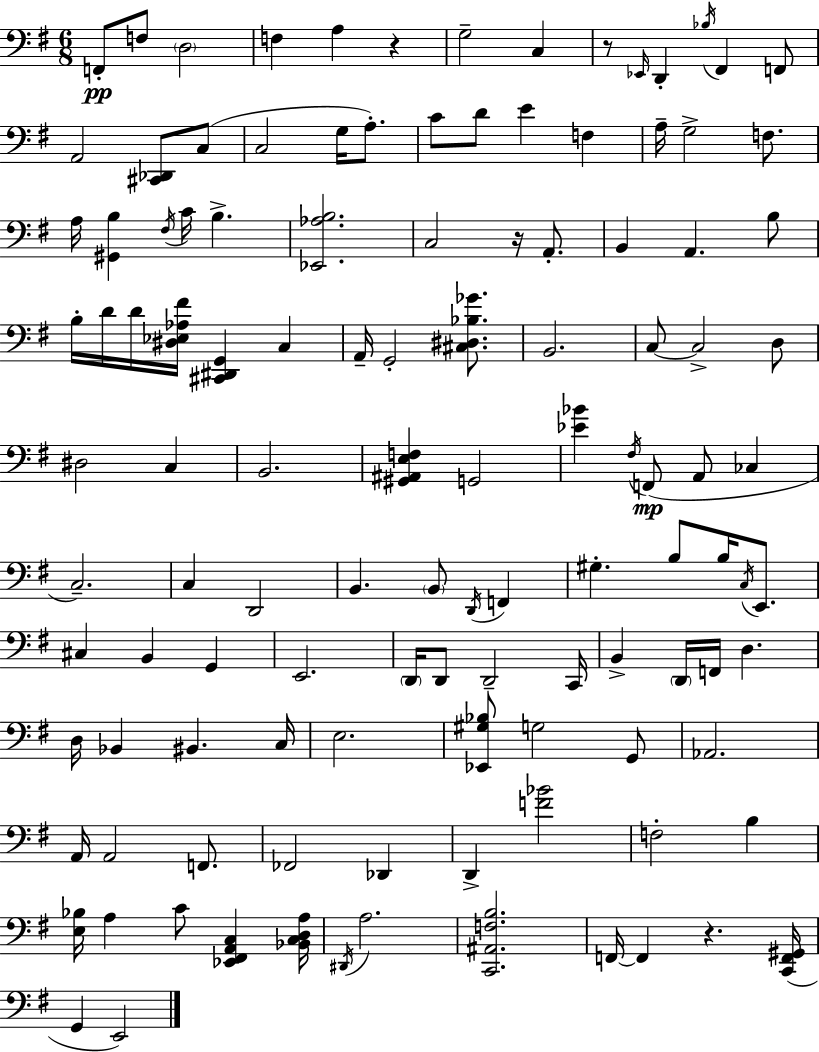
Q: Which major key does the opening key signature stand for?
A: G major